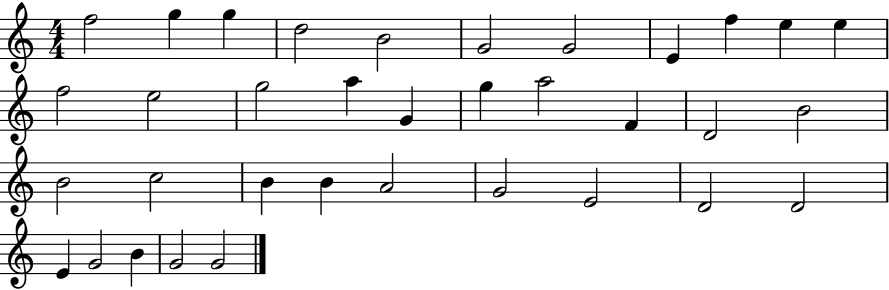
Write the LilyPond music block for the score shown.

{
  \clef treble
  \numericTimeSignature
  \time 4/4
  \key c \major
  f''2 g''4 g''4 | d''2 b'2 | g'2 g'2 | e'4 f''4 e''4 e''4 | \break f''2 e''2 | g''2 a''4 g'4 | g''4 a''2 f'4 | d'2 b'2 | \break b'2 c''2 | b'4 b'4 a'2 | g'2 e'2 | d'2 d'2 | \break e'4 g'2 b'4 | g'2 g'2 | \bar "|."
}